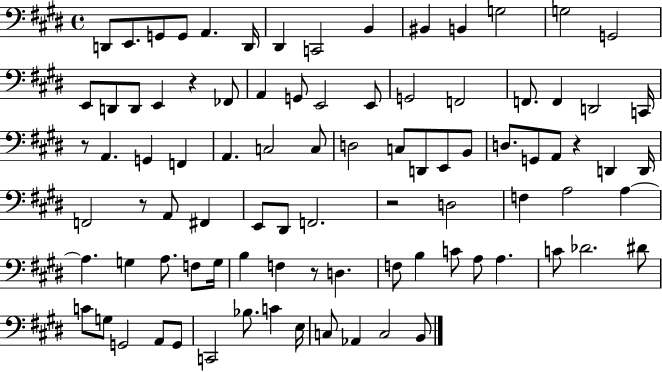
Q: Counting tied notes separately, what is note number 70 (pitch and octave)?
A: Db4